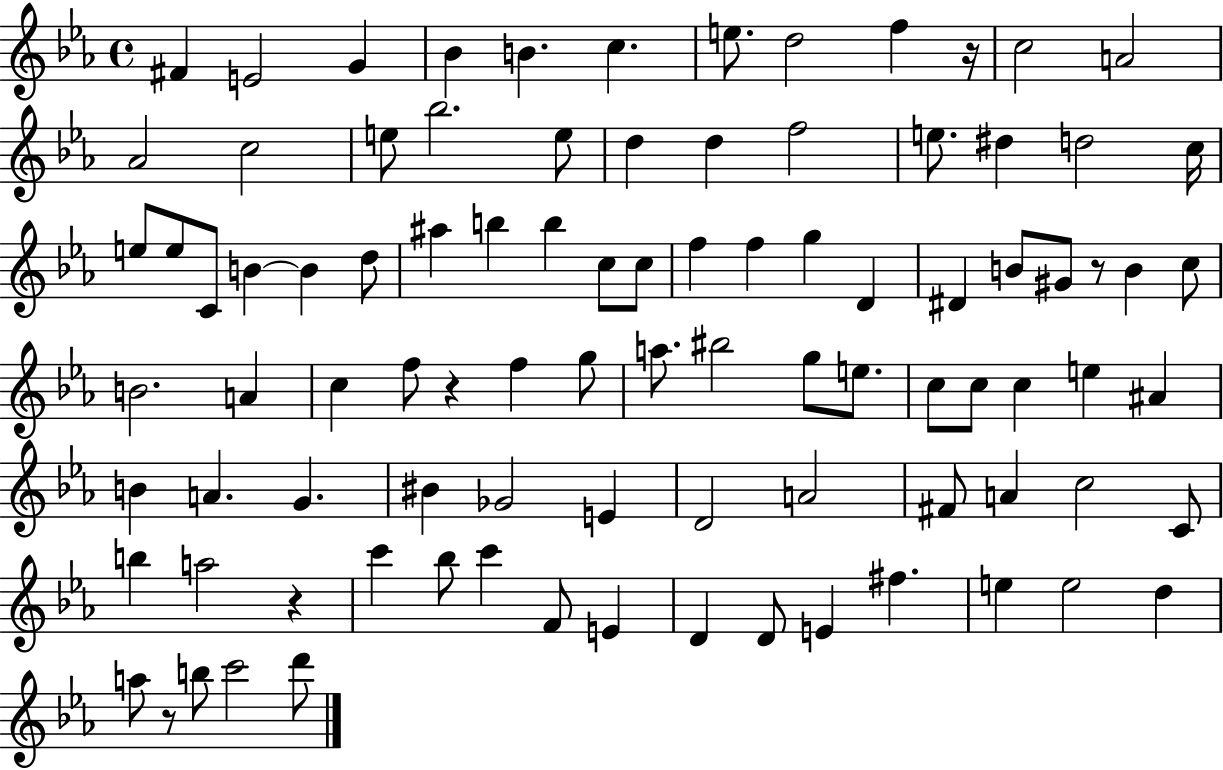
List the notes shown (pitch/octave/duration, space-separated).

F#4/q E4/h G4/q Bb4/q B4/q. C5/q. E5/e. D5/h F5/q R/s C5/h A4/h Ab4/h C5/h E5/e Bb5/h. E5/e D5/q D5/q F5/h E5/e. D#5/q D5/h C5/s E5/e E5/e C4/e B4/q B4/q D5/e A#5/q B5/q B5/q C5/e C5/e F5/q F5/q G5/q D4/q D#4/q B4/e G#4/e R/e B4/q C5/e B4/h. A4/q C5/q F5/e R/q F5/q G5/e A5/e. B#5/h G5/e E5/e. C5/e C5/e C5/q E5/q A#4/q B4/q A4/q. G4/q. B#4/q Gb4/h E4/q D4/h A4/h F#4/e A4/q C5/h C4/e B5/q A5/h R/q C6/q Bb5/e C6/q F4/e E4/q D4/q D4/e E4/q F#5/q. E5/q E5/h D5/q A5/e R/e B5/e C6/h D6/e